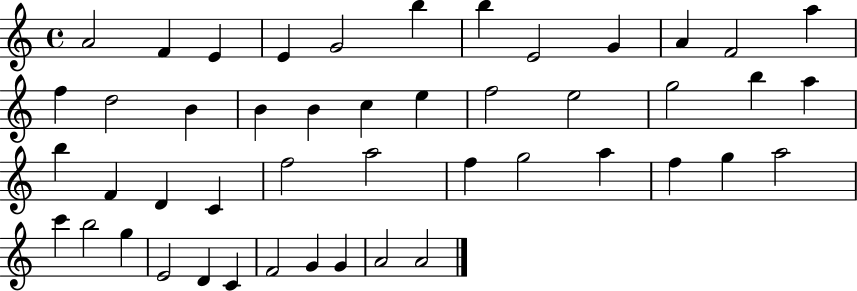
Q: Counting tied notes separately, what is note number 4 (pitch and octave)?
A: E4